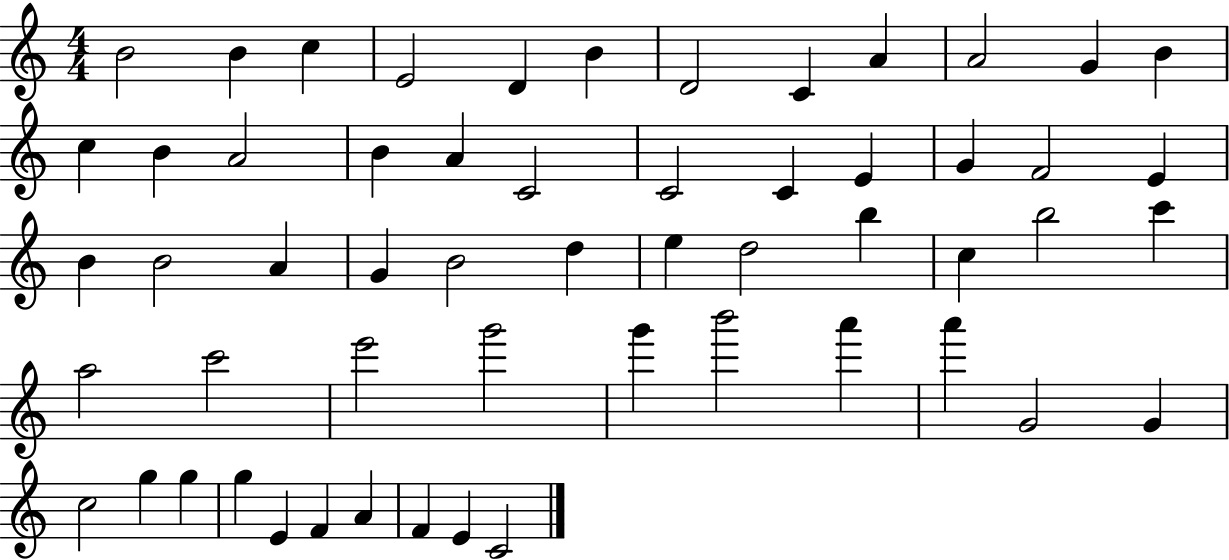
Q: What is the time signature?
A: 4/4